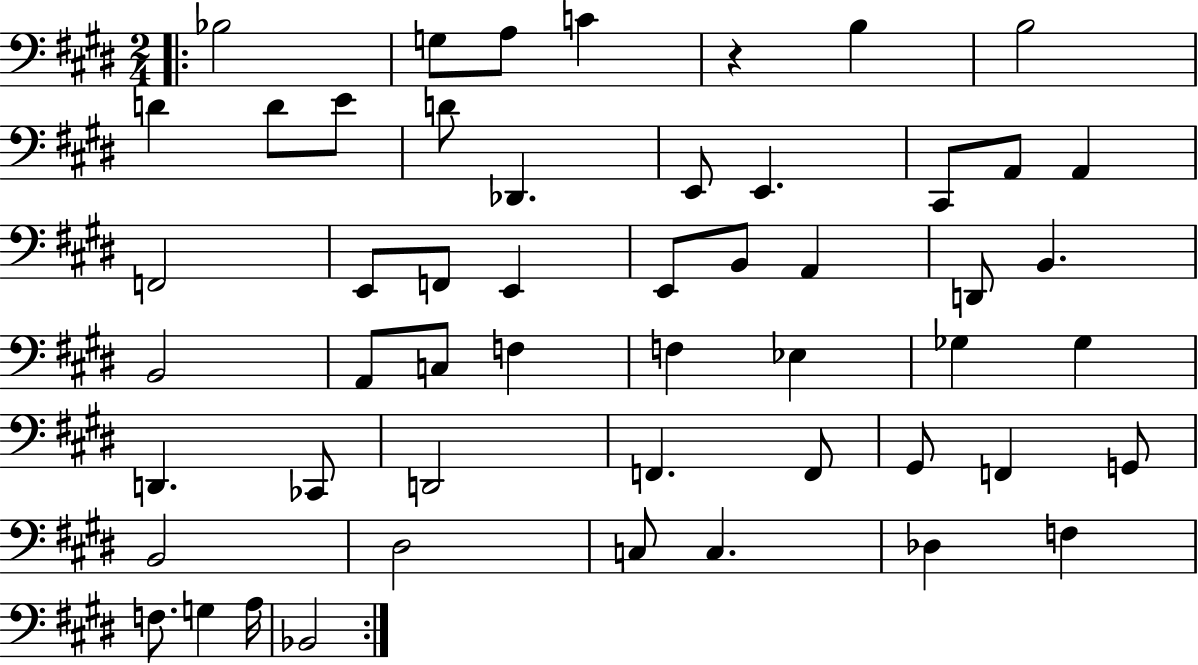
X:1
T:
M:2/4
L:1/8
K:E clef=bass
|: _B,4 | =G, A, =C2 | z2 B,2 | B,4 |
=D2 =D E | =D _D,,3 | E,, E,,3 | C,, A,, A,,2 |
=F,,4 | E,, =F,, E,,2 | E,, B,, A,,2 | =D,, B,,3 |
B,,4 | A,, =C, =F,2 | =F,2 _E,2 | _G,2 _G,2 |
=D,,3 _C,, | =D,,4 | =F,,3 =F,, | G,, =F,,2 =G,, |
B,,4 | D,4 | =C, =C,3 | _D,2 =F,2 |
=F,3/2 =G,2 A,/2 | _B,,4 :|